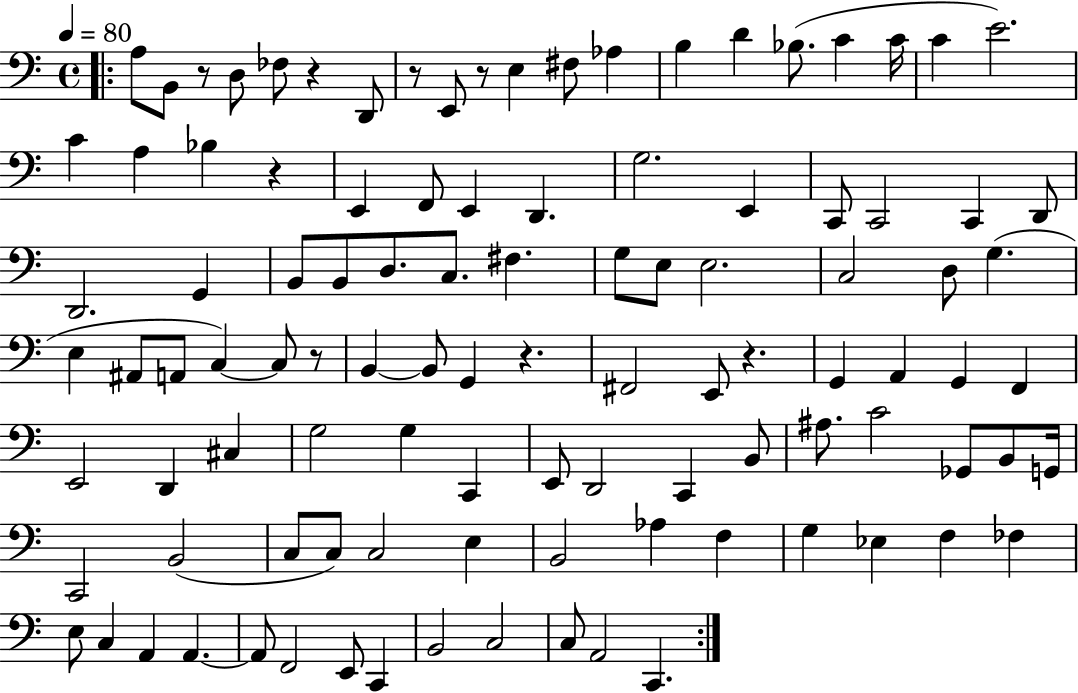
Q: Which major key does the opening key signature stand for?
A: C major